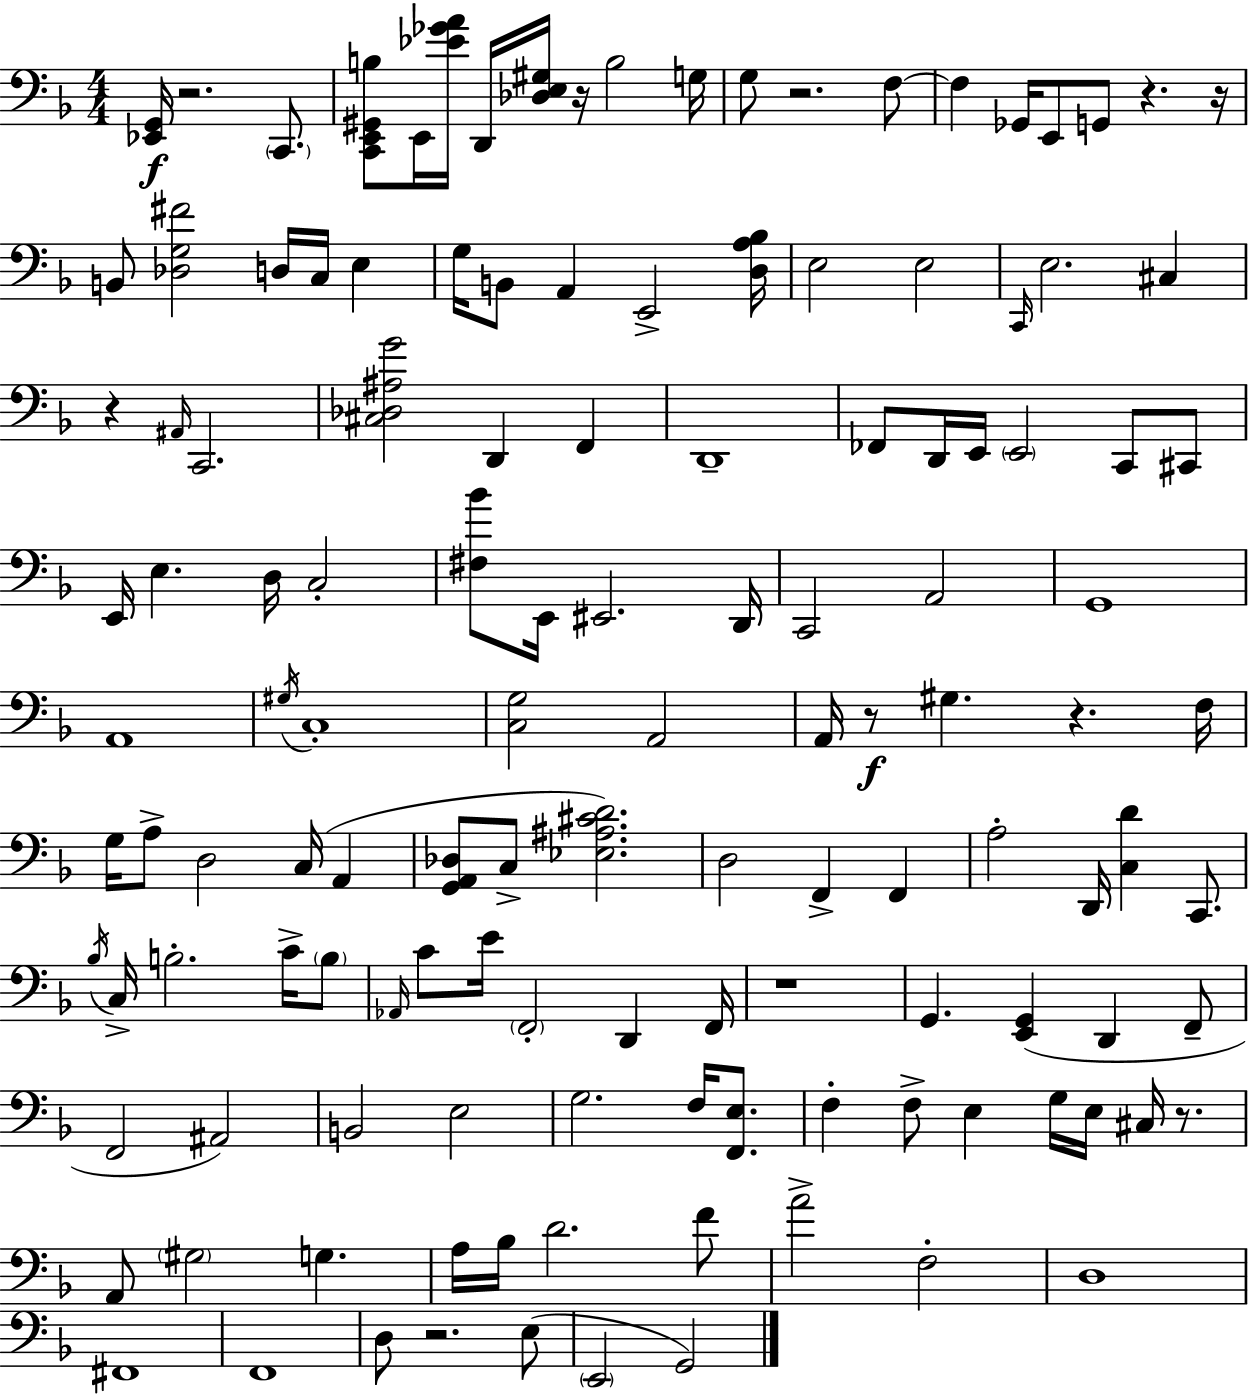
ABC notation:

X:1
T:
M:4/4
L:1/8
K:F clef=bass
!f![_E,,G,,]/2 z6 C,,3/2 | [C,,E,,^G,,=B,] E,,/2 [_E_GA]/2 D,,/2 [_D,=E,^G,]/2 z/2 =B,4 =G,/2 | G, z6 F,- | F,2 _G,,/2 E,, =G,, z3 z/2 |
=B,, [_D,G,^F]4 =D,/2 C,/2 E,2 | G,/2 =B,, A,,2 !accent!E,,4 [D,A,_B,]/2 | E,4 E,4 | {C,,/2} E,6 ^C,2 |
z2 {^A,,/2} C,,6 | [^C,_D,^A,G]4 =D,,2 F,,2 | !tenuto!D,,8 | _F,, D,,/2 E,,/2 E,,4 C,, ^C,, |
E,,/2 E,3 D,/2 .C,4 | [^F,B] E,,/2 ^E,,6 D,,/2 | C,,4 A,,4 | G,,8 |
A,,8 | {/^G,/2} .C,8 | [C,G,]4 A,,4 | A,,/2 !f!z ^G,3 z3 F,/2 |
G,/2 !accent!A, D,4 (C,/2 A,,2 | [G,,A,,_D,] !accent!C, [_E,^A,^C=D]6) | D,4 !accent!F,,2 F,,2 | .A,4 D,,/2 [C,D]2 C,,3/2 |
{/B,/2} !accent!C,/2 .=B,6 !accent!C/2 =B, | {_A,,/2} C E/2 .F,,4 D,,2 F,,/2 | z8 | G,,3 ([E,,G,,]2 D,,2 !tenuto!F,, |
F,,4 ^A,,4) | =B,,4 E,4 | G,6 F,/2 [F,,E,]3/2 | .F,2 !accent!F, E,2 G,/2 E,/2 ^C,/2 z3/2 |
A,, ^G,4 =G,3 | A,/2 B,/2 D6 F | !accent!A4 .F,4 | D,8 |
^F,,8 | F,,8 | D, z6 (E, | E,,4 G,,4) |]